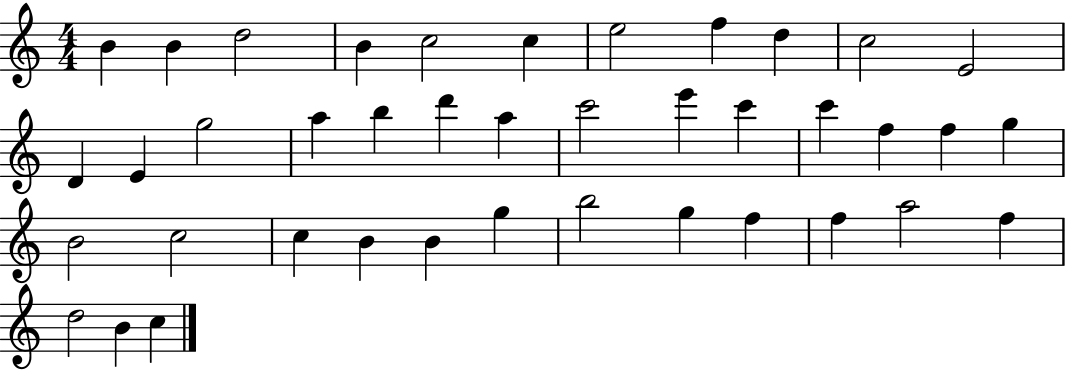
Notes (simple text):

B4/q B4/q D5/h B4/q C5/h C5/q E5/h F5/q D5/q C5/h E4/h D4/q E4/q G5/h A5/q B5/q D6/q A5/q C6/h E6/q C6/q C6/q F5/q F5/q G5/q B4/h C5/h C5/q B4/q B4/q G5/q B5/h G5/q F5/q F5/q A5/h F5/q D5/h B4/q C5/q